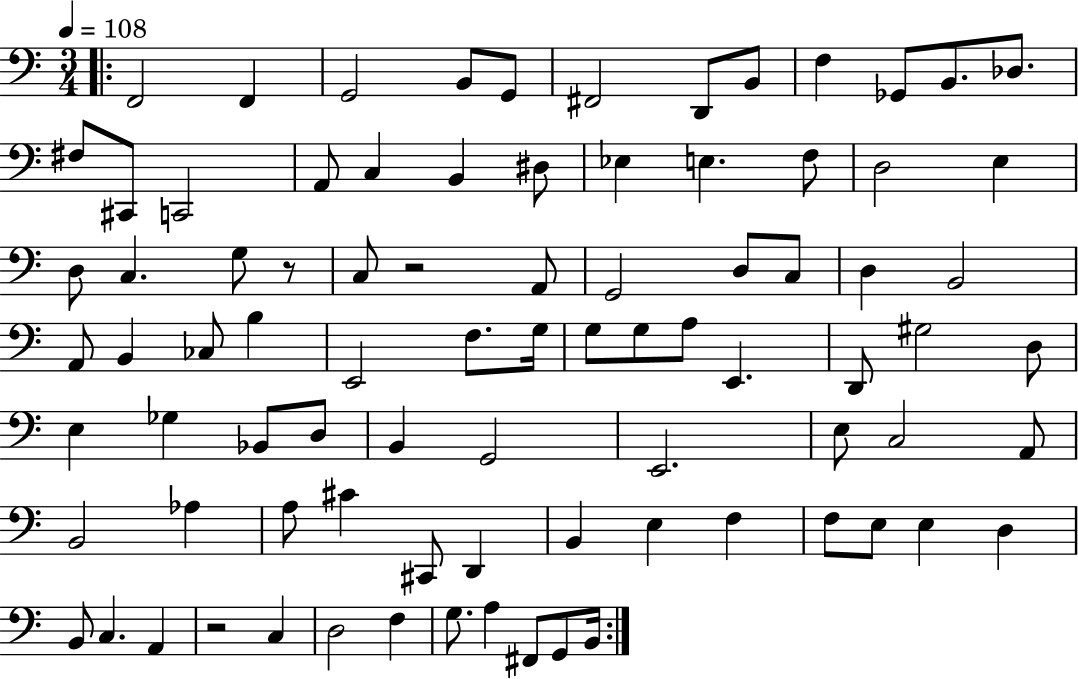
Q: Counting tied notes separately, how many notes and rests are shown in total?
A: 85